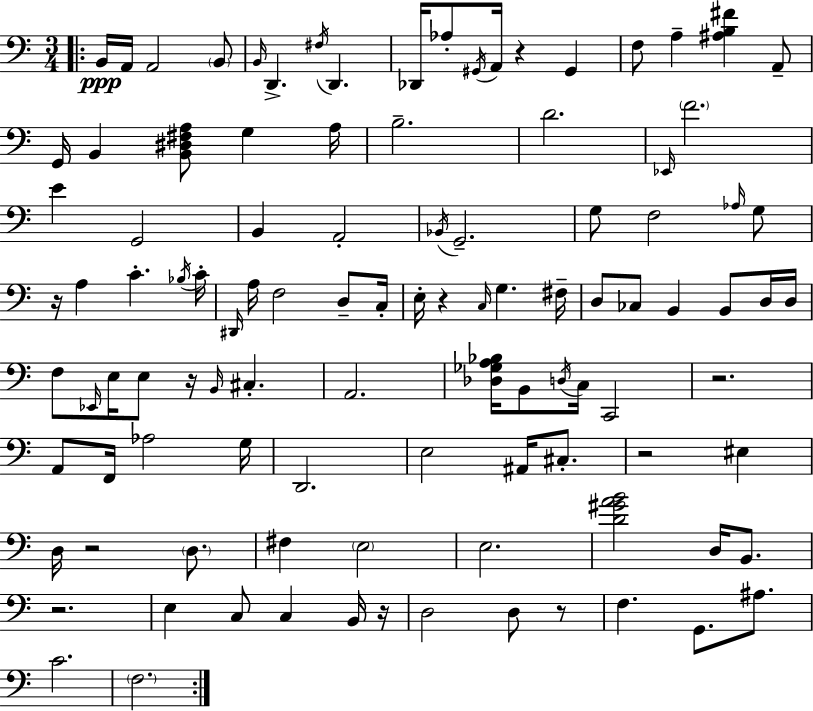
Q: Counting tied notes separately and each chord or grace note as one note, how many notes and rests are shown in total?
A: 105